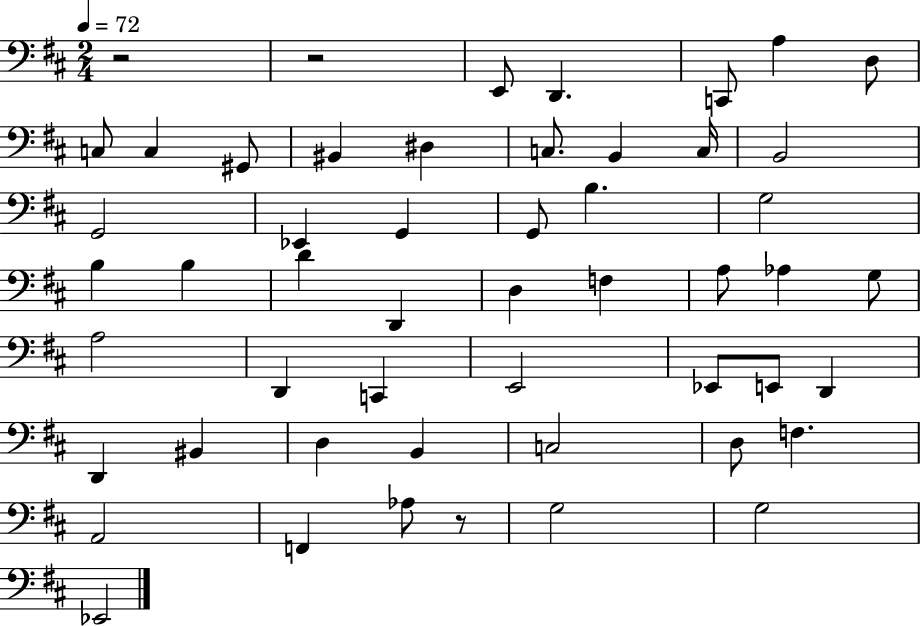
R/h R/h E2/e D2/q. C2/e A3/q D3/e C3/e C3/q G#2/e B#2/q D#3/q C3/e. B2/q C3/s B2/h G2/h Eb2/q G2/q G2/e B3/q. G3/h B3/q B3/q D4/q D2/q D3/q F3/q A3/e Ab3/q G3/e A3/h D2/q C2/q E2/h Eb2/e E2/e D2/q D2/q B#2/q D3/q B2/q C3/h D3/e F3/q. A2/h F2/q Ab3/e R/e G3/h G3/h Eb2/h